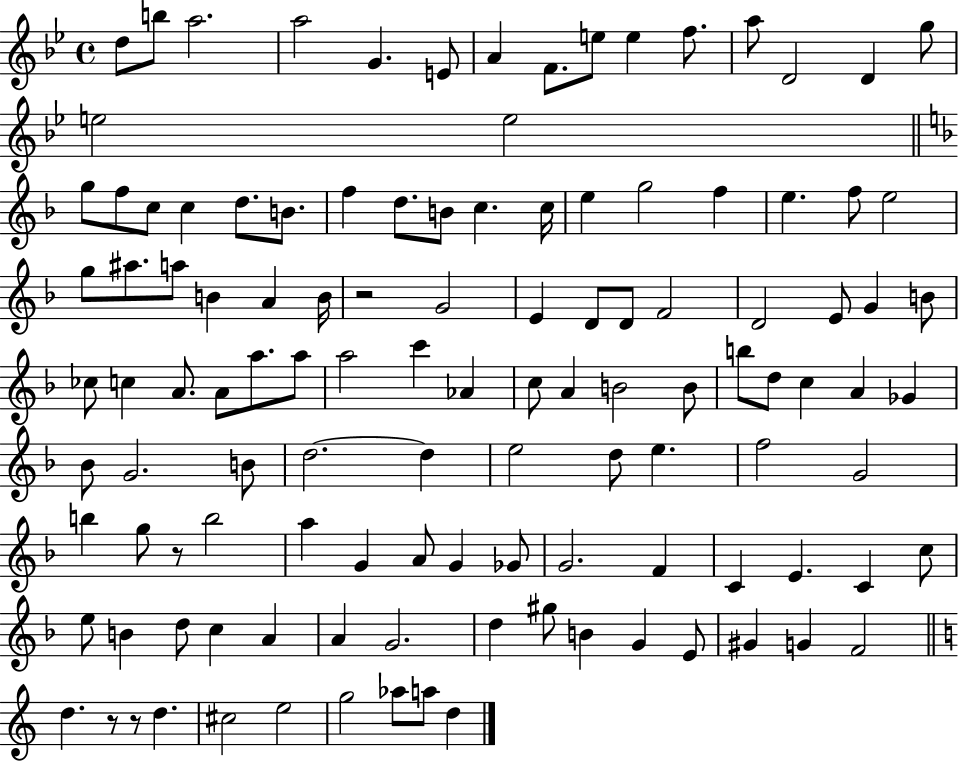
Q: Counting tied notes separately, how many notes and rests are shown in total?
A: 118